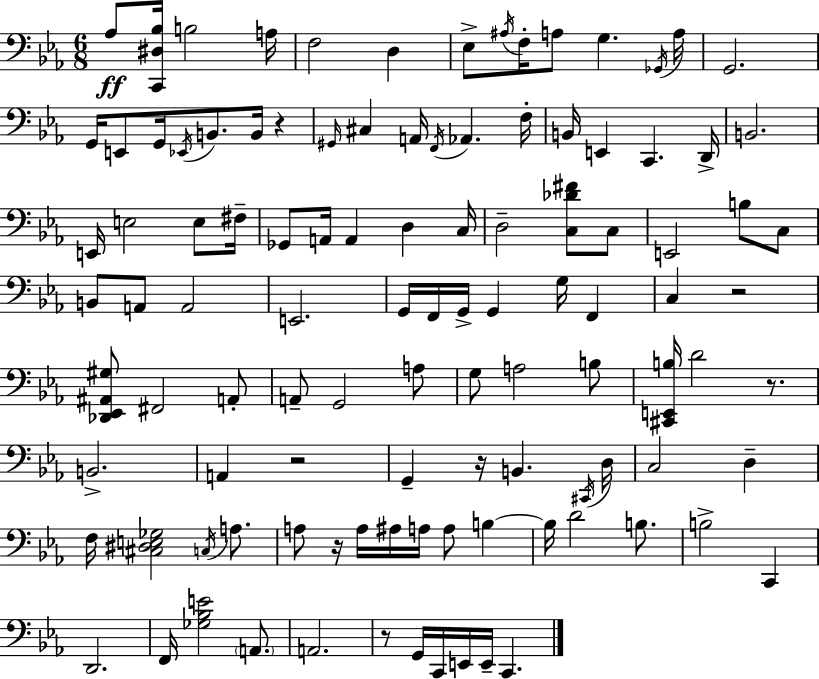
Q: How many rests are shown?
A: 7